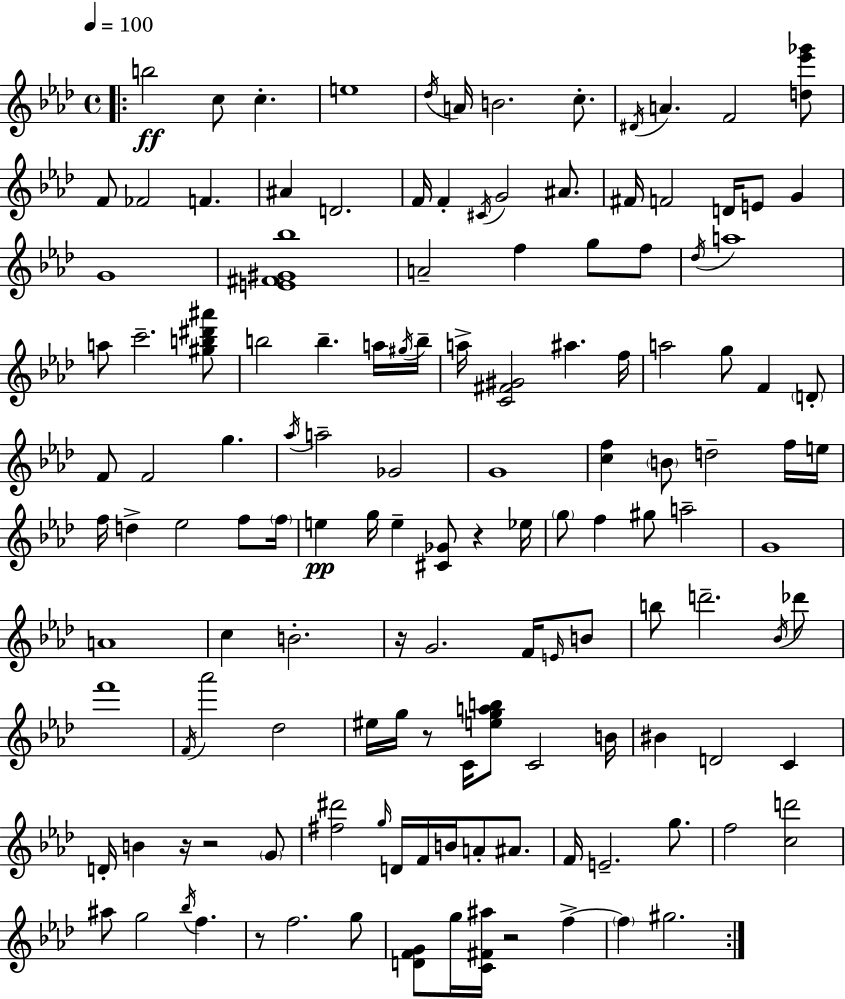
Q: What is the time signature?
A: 4/4